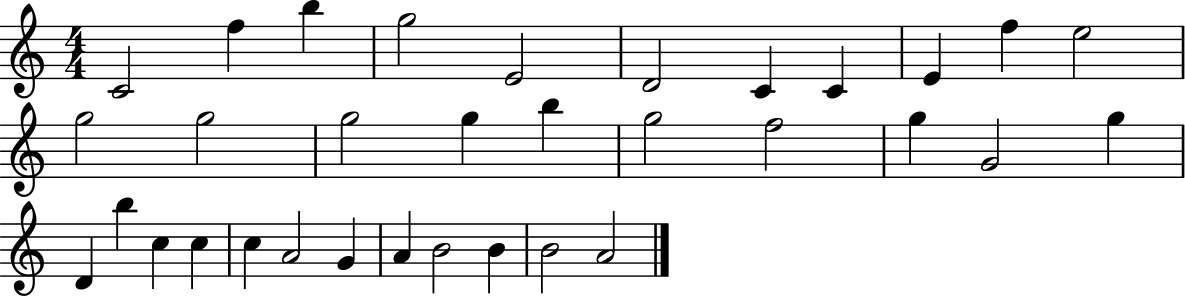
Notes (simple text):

C4/h F5/q B5/q G5/h E4/h D4/h C4/q C4/q E4/q F5/q E5/h G5/h G5/h G5/h G5/q B5/q G5/h F5/h G5/q G4/h G5/q D4/q B5/q C5/q C5/q C5/q A4/h G4/q A4/q B4/h B4/q B4/h A4/h